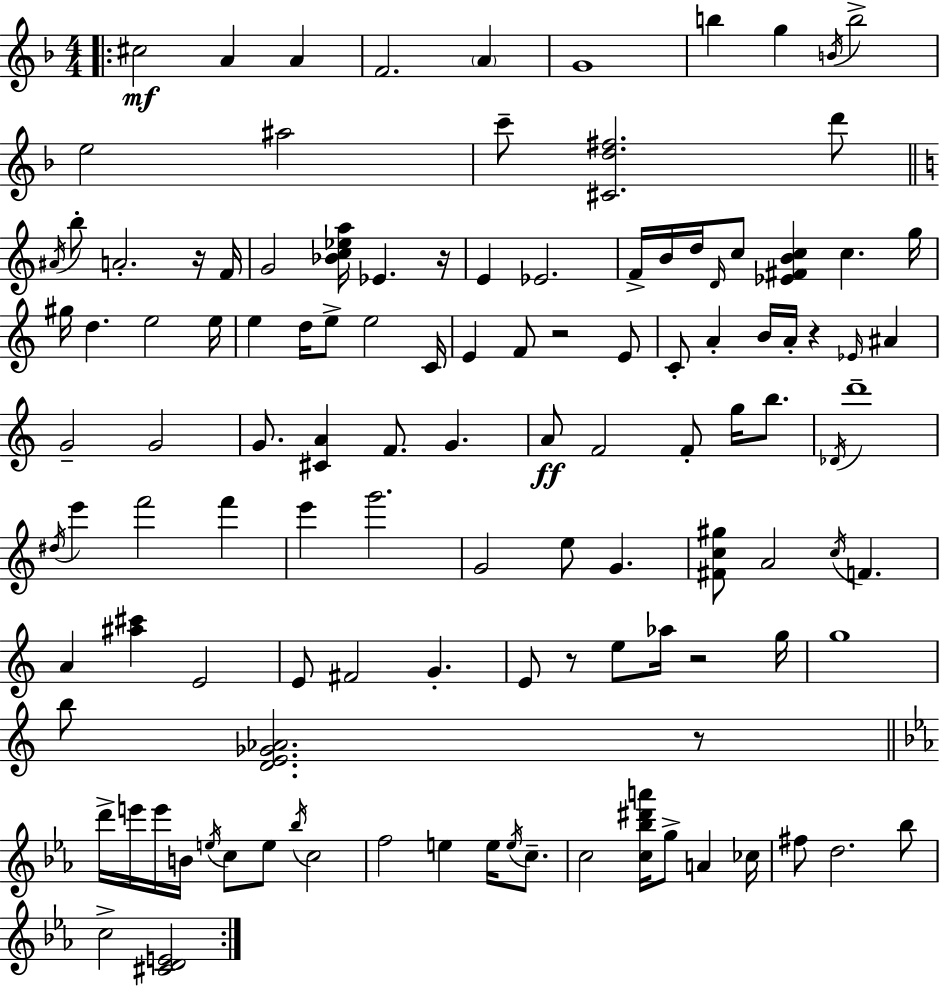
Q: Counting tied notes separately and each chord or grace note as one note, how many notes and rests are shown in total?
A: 120